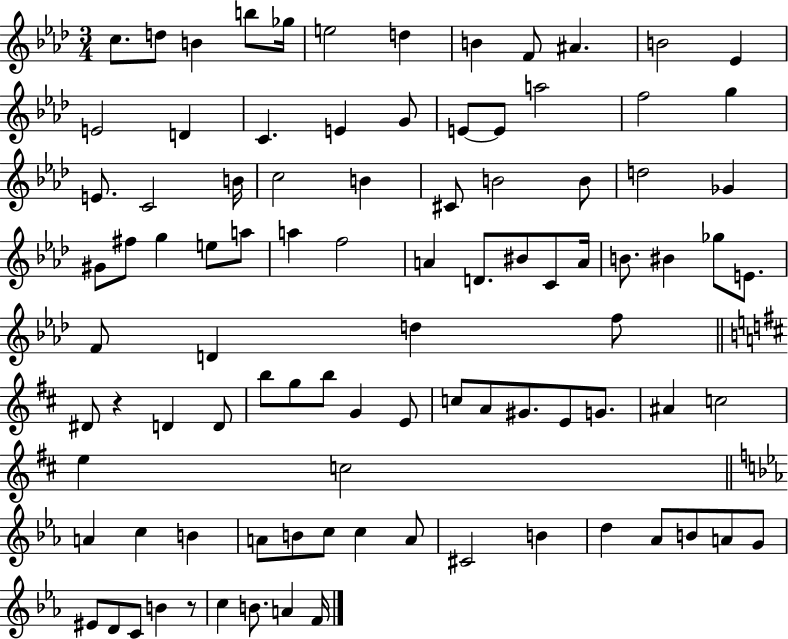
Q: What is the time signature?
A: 3/4